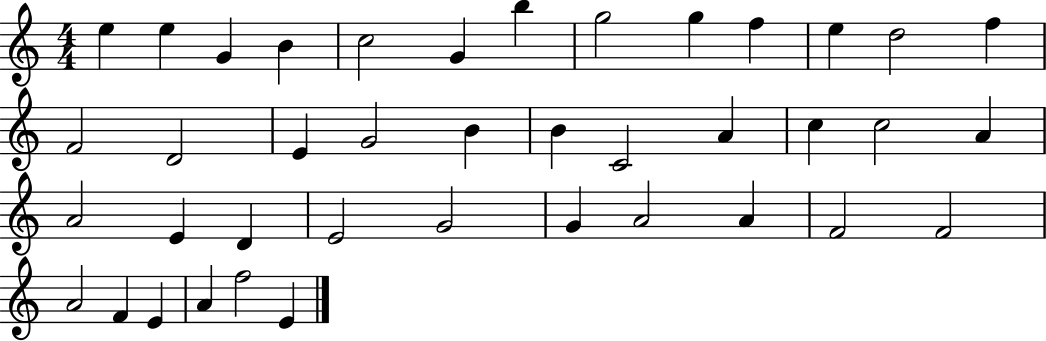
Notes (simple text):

E5/q E5/q G4/q B4/q C5/h G4/q B5/q G5/h G5/q F5/q E5/q D5/h F5/q F4/h D4/h E4/q G4/h B4/q B4/q C4/h A4/q C5/q C5/h A4/q A4/h E4/q D4/q E4/h G4/h G4/q A4/h A4/q F4/h F4/h A4/h F4/q E4/q A4/q F5/h E4/q